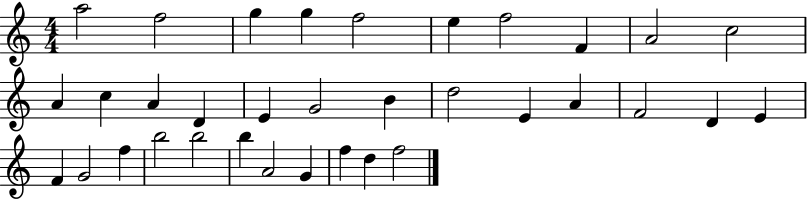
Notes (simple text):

A5/h F5/h G5/q G5/q F5/h E5/q F5/h F4/q A4/h C5/h A4/q C5/q A4/q D4/q E4/q G4/h B4/q D5/h E4/q A4/q F4/h D4/q E4/q F4/q G4/h F5/q B5/h B5/h B5/q A4/h G4/q F5/q D5/q F5/h